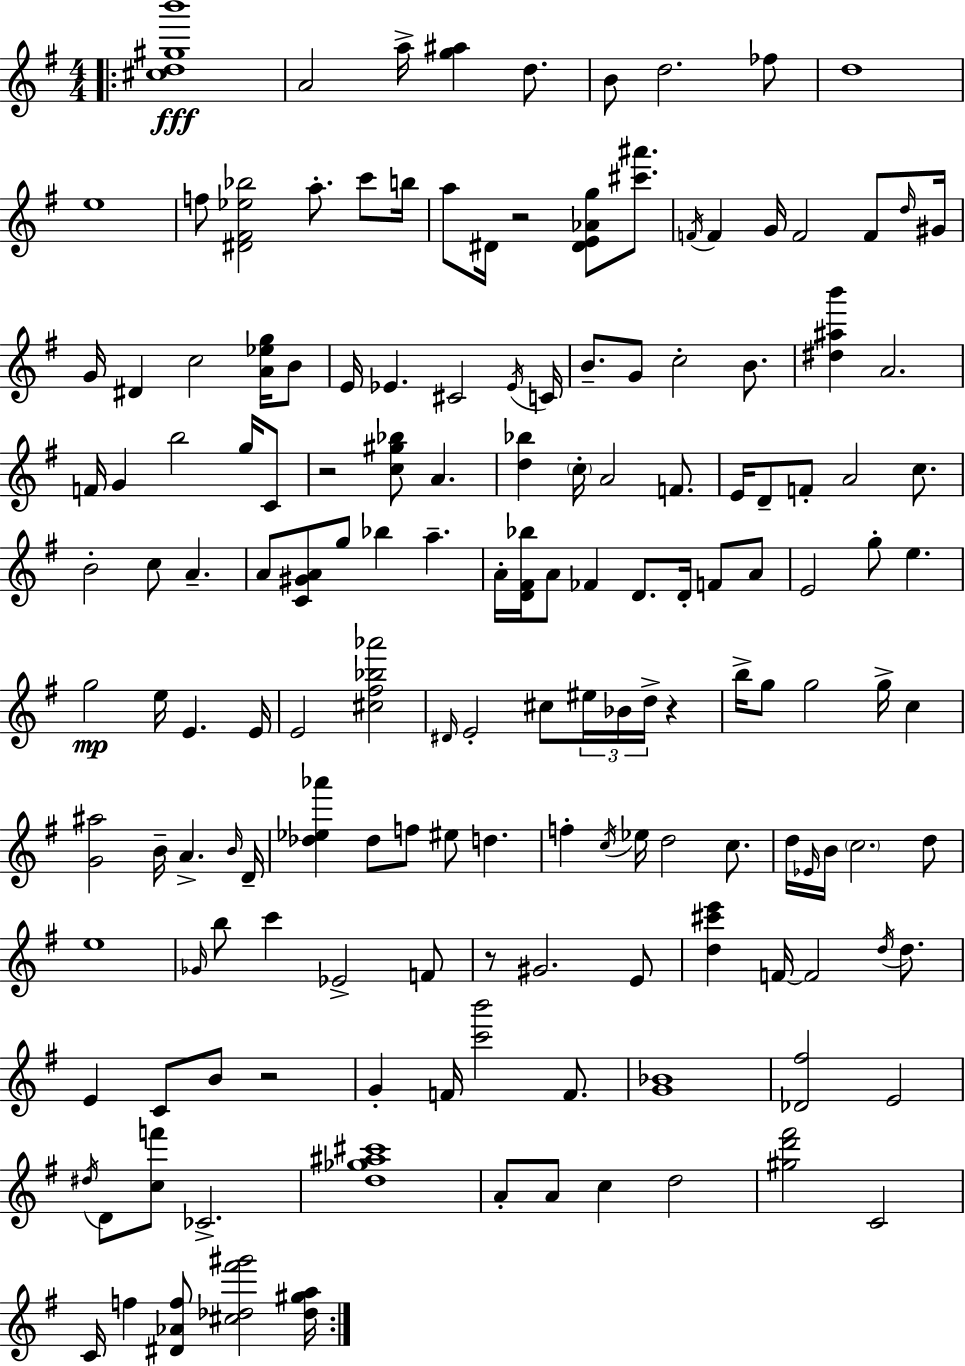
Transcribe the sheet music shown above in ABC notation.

X:1
T:
M:4/4
L:1/8
K:Em
|: !fff![^cd^gb']8 | A4 !accent!a/2 [g^a]2 d3/2 | B d6 _f | d8 |
e8 | =f [^D^F_e_b]4 .a3/2 c' =b/2 | a ^D/2 z4 [^DE_Ag] [^c'^a']3/2 | {/=F/2} =F2 G/2 =F4 =F {d/2} ^G/2 |
G/2 ^D2 c4 [A_eg]/2 B | E/2 _E3 ^C4 {/_E/2} =C/2 | !tenuto!B3/2 G .c4 B3/2 | [^d^ab']2 =A6 |
=F/2 G2 b4 g/2 C | z4 [c^g_b] A3 | [d_b]2 .c/2 A4 =F3/2 | E/2 !tenuto!D .=F A4 c3/2 |
.B4 c !tenuto!A3 | A [C^GA] =g _b2 !tenuto!a3 | .A/2 [DF_b]/2 A _F2 D3/2 .D/2 =F A | E4 .g e3 |
!mp!g4 e/2 E3 E/2 | E4 [^cf_b_a']4 | {^D/2} .E4 ^c (3^e/2 _B/2 !accent!=d/2 z2 | !accent!b/2 g g4 !accent!g/2 c2 |
[G^a]4 !tenuto!B/2 !accent!=A3 {B/2} !tenuto!D/2 | [_d_e_a']2 _d =f ^e =d3 | .=f2 {/c/2} _e/2 d4 c3/2 | d/2 {_E/2} B/2 c6 d |
e8 | {_G/2} b c'2 !accent!_E4 =F | z ^G6 E | [d^c'e']2 =F/2- =F4 {/d/2} d3/2 |
E2 C B z4 | .G2 =F/2 [c'b']4 =F3/2 | [G_B]8 | [_Df]4 E4 |
{/^d/2} =D [c=f'] !accent!_C6 | [d_g^a^c']8 | .A A c2 d4 | [^gd'f']4 C4 |
C/2 =f2 [^D_A=f] [^c_d^f'^g']4 [_d^g=a]/2 :|